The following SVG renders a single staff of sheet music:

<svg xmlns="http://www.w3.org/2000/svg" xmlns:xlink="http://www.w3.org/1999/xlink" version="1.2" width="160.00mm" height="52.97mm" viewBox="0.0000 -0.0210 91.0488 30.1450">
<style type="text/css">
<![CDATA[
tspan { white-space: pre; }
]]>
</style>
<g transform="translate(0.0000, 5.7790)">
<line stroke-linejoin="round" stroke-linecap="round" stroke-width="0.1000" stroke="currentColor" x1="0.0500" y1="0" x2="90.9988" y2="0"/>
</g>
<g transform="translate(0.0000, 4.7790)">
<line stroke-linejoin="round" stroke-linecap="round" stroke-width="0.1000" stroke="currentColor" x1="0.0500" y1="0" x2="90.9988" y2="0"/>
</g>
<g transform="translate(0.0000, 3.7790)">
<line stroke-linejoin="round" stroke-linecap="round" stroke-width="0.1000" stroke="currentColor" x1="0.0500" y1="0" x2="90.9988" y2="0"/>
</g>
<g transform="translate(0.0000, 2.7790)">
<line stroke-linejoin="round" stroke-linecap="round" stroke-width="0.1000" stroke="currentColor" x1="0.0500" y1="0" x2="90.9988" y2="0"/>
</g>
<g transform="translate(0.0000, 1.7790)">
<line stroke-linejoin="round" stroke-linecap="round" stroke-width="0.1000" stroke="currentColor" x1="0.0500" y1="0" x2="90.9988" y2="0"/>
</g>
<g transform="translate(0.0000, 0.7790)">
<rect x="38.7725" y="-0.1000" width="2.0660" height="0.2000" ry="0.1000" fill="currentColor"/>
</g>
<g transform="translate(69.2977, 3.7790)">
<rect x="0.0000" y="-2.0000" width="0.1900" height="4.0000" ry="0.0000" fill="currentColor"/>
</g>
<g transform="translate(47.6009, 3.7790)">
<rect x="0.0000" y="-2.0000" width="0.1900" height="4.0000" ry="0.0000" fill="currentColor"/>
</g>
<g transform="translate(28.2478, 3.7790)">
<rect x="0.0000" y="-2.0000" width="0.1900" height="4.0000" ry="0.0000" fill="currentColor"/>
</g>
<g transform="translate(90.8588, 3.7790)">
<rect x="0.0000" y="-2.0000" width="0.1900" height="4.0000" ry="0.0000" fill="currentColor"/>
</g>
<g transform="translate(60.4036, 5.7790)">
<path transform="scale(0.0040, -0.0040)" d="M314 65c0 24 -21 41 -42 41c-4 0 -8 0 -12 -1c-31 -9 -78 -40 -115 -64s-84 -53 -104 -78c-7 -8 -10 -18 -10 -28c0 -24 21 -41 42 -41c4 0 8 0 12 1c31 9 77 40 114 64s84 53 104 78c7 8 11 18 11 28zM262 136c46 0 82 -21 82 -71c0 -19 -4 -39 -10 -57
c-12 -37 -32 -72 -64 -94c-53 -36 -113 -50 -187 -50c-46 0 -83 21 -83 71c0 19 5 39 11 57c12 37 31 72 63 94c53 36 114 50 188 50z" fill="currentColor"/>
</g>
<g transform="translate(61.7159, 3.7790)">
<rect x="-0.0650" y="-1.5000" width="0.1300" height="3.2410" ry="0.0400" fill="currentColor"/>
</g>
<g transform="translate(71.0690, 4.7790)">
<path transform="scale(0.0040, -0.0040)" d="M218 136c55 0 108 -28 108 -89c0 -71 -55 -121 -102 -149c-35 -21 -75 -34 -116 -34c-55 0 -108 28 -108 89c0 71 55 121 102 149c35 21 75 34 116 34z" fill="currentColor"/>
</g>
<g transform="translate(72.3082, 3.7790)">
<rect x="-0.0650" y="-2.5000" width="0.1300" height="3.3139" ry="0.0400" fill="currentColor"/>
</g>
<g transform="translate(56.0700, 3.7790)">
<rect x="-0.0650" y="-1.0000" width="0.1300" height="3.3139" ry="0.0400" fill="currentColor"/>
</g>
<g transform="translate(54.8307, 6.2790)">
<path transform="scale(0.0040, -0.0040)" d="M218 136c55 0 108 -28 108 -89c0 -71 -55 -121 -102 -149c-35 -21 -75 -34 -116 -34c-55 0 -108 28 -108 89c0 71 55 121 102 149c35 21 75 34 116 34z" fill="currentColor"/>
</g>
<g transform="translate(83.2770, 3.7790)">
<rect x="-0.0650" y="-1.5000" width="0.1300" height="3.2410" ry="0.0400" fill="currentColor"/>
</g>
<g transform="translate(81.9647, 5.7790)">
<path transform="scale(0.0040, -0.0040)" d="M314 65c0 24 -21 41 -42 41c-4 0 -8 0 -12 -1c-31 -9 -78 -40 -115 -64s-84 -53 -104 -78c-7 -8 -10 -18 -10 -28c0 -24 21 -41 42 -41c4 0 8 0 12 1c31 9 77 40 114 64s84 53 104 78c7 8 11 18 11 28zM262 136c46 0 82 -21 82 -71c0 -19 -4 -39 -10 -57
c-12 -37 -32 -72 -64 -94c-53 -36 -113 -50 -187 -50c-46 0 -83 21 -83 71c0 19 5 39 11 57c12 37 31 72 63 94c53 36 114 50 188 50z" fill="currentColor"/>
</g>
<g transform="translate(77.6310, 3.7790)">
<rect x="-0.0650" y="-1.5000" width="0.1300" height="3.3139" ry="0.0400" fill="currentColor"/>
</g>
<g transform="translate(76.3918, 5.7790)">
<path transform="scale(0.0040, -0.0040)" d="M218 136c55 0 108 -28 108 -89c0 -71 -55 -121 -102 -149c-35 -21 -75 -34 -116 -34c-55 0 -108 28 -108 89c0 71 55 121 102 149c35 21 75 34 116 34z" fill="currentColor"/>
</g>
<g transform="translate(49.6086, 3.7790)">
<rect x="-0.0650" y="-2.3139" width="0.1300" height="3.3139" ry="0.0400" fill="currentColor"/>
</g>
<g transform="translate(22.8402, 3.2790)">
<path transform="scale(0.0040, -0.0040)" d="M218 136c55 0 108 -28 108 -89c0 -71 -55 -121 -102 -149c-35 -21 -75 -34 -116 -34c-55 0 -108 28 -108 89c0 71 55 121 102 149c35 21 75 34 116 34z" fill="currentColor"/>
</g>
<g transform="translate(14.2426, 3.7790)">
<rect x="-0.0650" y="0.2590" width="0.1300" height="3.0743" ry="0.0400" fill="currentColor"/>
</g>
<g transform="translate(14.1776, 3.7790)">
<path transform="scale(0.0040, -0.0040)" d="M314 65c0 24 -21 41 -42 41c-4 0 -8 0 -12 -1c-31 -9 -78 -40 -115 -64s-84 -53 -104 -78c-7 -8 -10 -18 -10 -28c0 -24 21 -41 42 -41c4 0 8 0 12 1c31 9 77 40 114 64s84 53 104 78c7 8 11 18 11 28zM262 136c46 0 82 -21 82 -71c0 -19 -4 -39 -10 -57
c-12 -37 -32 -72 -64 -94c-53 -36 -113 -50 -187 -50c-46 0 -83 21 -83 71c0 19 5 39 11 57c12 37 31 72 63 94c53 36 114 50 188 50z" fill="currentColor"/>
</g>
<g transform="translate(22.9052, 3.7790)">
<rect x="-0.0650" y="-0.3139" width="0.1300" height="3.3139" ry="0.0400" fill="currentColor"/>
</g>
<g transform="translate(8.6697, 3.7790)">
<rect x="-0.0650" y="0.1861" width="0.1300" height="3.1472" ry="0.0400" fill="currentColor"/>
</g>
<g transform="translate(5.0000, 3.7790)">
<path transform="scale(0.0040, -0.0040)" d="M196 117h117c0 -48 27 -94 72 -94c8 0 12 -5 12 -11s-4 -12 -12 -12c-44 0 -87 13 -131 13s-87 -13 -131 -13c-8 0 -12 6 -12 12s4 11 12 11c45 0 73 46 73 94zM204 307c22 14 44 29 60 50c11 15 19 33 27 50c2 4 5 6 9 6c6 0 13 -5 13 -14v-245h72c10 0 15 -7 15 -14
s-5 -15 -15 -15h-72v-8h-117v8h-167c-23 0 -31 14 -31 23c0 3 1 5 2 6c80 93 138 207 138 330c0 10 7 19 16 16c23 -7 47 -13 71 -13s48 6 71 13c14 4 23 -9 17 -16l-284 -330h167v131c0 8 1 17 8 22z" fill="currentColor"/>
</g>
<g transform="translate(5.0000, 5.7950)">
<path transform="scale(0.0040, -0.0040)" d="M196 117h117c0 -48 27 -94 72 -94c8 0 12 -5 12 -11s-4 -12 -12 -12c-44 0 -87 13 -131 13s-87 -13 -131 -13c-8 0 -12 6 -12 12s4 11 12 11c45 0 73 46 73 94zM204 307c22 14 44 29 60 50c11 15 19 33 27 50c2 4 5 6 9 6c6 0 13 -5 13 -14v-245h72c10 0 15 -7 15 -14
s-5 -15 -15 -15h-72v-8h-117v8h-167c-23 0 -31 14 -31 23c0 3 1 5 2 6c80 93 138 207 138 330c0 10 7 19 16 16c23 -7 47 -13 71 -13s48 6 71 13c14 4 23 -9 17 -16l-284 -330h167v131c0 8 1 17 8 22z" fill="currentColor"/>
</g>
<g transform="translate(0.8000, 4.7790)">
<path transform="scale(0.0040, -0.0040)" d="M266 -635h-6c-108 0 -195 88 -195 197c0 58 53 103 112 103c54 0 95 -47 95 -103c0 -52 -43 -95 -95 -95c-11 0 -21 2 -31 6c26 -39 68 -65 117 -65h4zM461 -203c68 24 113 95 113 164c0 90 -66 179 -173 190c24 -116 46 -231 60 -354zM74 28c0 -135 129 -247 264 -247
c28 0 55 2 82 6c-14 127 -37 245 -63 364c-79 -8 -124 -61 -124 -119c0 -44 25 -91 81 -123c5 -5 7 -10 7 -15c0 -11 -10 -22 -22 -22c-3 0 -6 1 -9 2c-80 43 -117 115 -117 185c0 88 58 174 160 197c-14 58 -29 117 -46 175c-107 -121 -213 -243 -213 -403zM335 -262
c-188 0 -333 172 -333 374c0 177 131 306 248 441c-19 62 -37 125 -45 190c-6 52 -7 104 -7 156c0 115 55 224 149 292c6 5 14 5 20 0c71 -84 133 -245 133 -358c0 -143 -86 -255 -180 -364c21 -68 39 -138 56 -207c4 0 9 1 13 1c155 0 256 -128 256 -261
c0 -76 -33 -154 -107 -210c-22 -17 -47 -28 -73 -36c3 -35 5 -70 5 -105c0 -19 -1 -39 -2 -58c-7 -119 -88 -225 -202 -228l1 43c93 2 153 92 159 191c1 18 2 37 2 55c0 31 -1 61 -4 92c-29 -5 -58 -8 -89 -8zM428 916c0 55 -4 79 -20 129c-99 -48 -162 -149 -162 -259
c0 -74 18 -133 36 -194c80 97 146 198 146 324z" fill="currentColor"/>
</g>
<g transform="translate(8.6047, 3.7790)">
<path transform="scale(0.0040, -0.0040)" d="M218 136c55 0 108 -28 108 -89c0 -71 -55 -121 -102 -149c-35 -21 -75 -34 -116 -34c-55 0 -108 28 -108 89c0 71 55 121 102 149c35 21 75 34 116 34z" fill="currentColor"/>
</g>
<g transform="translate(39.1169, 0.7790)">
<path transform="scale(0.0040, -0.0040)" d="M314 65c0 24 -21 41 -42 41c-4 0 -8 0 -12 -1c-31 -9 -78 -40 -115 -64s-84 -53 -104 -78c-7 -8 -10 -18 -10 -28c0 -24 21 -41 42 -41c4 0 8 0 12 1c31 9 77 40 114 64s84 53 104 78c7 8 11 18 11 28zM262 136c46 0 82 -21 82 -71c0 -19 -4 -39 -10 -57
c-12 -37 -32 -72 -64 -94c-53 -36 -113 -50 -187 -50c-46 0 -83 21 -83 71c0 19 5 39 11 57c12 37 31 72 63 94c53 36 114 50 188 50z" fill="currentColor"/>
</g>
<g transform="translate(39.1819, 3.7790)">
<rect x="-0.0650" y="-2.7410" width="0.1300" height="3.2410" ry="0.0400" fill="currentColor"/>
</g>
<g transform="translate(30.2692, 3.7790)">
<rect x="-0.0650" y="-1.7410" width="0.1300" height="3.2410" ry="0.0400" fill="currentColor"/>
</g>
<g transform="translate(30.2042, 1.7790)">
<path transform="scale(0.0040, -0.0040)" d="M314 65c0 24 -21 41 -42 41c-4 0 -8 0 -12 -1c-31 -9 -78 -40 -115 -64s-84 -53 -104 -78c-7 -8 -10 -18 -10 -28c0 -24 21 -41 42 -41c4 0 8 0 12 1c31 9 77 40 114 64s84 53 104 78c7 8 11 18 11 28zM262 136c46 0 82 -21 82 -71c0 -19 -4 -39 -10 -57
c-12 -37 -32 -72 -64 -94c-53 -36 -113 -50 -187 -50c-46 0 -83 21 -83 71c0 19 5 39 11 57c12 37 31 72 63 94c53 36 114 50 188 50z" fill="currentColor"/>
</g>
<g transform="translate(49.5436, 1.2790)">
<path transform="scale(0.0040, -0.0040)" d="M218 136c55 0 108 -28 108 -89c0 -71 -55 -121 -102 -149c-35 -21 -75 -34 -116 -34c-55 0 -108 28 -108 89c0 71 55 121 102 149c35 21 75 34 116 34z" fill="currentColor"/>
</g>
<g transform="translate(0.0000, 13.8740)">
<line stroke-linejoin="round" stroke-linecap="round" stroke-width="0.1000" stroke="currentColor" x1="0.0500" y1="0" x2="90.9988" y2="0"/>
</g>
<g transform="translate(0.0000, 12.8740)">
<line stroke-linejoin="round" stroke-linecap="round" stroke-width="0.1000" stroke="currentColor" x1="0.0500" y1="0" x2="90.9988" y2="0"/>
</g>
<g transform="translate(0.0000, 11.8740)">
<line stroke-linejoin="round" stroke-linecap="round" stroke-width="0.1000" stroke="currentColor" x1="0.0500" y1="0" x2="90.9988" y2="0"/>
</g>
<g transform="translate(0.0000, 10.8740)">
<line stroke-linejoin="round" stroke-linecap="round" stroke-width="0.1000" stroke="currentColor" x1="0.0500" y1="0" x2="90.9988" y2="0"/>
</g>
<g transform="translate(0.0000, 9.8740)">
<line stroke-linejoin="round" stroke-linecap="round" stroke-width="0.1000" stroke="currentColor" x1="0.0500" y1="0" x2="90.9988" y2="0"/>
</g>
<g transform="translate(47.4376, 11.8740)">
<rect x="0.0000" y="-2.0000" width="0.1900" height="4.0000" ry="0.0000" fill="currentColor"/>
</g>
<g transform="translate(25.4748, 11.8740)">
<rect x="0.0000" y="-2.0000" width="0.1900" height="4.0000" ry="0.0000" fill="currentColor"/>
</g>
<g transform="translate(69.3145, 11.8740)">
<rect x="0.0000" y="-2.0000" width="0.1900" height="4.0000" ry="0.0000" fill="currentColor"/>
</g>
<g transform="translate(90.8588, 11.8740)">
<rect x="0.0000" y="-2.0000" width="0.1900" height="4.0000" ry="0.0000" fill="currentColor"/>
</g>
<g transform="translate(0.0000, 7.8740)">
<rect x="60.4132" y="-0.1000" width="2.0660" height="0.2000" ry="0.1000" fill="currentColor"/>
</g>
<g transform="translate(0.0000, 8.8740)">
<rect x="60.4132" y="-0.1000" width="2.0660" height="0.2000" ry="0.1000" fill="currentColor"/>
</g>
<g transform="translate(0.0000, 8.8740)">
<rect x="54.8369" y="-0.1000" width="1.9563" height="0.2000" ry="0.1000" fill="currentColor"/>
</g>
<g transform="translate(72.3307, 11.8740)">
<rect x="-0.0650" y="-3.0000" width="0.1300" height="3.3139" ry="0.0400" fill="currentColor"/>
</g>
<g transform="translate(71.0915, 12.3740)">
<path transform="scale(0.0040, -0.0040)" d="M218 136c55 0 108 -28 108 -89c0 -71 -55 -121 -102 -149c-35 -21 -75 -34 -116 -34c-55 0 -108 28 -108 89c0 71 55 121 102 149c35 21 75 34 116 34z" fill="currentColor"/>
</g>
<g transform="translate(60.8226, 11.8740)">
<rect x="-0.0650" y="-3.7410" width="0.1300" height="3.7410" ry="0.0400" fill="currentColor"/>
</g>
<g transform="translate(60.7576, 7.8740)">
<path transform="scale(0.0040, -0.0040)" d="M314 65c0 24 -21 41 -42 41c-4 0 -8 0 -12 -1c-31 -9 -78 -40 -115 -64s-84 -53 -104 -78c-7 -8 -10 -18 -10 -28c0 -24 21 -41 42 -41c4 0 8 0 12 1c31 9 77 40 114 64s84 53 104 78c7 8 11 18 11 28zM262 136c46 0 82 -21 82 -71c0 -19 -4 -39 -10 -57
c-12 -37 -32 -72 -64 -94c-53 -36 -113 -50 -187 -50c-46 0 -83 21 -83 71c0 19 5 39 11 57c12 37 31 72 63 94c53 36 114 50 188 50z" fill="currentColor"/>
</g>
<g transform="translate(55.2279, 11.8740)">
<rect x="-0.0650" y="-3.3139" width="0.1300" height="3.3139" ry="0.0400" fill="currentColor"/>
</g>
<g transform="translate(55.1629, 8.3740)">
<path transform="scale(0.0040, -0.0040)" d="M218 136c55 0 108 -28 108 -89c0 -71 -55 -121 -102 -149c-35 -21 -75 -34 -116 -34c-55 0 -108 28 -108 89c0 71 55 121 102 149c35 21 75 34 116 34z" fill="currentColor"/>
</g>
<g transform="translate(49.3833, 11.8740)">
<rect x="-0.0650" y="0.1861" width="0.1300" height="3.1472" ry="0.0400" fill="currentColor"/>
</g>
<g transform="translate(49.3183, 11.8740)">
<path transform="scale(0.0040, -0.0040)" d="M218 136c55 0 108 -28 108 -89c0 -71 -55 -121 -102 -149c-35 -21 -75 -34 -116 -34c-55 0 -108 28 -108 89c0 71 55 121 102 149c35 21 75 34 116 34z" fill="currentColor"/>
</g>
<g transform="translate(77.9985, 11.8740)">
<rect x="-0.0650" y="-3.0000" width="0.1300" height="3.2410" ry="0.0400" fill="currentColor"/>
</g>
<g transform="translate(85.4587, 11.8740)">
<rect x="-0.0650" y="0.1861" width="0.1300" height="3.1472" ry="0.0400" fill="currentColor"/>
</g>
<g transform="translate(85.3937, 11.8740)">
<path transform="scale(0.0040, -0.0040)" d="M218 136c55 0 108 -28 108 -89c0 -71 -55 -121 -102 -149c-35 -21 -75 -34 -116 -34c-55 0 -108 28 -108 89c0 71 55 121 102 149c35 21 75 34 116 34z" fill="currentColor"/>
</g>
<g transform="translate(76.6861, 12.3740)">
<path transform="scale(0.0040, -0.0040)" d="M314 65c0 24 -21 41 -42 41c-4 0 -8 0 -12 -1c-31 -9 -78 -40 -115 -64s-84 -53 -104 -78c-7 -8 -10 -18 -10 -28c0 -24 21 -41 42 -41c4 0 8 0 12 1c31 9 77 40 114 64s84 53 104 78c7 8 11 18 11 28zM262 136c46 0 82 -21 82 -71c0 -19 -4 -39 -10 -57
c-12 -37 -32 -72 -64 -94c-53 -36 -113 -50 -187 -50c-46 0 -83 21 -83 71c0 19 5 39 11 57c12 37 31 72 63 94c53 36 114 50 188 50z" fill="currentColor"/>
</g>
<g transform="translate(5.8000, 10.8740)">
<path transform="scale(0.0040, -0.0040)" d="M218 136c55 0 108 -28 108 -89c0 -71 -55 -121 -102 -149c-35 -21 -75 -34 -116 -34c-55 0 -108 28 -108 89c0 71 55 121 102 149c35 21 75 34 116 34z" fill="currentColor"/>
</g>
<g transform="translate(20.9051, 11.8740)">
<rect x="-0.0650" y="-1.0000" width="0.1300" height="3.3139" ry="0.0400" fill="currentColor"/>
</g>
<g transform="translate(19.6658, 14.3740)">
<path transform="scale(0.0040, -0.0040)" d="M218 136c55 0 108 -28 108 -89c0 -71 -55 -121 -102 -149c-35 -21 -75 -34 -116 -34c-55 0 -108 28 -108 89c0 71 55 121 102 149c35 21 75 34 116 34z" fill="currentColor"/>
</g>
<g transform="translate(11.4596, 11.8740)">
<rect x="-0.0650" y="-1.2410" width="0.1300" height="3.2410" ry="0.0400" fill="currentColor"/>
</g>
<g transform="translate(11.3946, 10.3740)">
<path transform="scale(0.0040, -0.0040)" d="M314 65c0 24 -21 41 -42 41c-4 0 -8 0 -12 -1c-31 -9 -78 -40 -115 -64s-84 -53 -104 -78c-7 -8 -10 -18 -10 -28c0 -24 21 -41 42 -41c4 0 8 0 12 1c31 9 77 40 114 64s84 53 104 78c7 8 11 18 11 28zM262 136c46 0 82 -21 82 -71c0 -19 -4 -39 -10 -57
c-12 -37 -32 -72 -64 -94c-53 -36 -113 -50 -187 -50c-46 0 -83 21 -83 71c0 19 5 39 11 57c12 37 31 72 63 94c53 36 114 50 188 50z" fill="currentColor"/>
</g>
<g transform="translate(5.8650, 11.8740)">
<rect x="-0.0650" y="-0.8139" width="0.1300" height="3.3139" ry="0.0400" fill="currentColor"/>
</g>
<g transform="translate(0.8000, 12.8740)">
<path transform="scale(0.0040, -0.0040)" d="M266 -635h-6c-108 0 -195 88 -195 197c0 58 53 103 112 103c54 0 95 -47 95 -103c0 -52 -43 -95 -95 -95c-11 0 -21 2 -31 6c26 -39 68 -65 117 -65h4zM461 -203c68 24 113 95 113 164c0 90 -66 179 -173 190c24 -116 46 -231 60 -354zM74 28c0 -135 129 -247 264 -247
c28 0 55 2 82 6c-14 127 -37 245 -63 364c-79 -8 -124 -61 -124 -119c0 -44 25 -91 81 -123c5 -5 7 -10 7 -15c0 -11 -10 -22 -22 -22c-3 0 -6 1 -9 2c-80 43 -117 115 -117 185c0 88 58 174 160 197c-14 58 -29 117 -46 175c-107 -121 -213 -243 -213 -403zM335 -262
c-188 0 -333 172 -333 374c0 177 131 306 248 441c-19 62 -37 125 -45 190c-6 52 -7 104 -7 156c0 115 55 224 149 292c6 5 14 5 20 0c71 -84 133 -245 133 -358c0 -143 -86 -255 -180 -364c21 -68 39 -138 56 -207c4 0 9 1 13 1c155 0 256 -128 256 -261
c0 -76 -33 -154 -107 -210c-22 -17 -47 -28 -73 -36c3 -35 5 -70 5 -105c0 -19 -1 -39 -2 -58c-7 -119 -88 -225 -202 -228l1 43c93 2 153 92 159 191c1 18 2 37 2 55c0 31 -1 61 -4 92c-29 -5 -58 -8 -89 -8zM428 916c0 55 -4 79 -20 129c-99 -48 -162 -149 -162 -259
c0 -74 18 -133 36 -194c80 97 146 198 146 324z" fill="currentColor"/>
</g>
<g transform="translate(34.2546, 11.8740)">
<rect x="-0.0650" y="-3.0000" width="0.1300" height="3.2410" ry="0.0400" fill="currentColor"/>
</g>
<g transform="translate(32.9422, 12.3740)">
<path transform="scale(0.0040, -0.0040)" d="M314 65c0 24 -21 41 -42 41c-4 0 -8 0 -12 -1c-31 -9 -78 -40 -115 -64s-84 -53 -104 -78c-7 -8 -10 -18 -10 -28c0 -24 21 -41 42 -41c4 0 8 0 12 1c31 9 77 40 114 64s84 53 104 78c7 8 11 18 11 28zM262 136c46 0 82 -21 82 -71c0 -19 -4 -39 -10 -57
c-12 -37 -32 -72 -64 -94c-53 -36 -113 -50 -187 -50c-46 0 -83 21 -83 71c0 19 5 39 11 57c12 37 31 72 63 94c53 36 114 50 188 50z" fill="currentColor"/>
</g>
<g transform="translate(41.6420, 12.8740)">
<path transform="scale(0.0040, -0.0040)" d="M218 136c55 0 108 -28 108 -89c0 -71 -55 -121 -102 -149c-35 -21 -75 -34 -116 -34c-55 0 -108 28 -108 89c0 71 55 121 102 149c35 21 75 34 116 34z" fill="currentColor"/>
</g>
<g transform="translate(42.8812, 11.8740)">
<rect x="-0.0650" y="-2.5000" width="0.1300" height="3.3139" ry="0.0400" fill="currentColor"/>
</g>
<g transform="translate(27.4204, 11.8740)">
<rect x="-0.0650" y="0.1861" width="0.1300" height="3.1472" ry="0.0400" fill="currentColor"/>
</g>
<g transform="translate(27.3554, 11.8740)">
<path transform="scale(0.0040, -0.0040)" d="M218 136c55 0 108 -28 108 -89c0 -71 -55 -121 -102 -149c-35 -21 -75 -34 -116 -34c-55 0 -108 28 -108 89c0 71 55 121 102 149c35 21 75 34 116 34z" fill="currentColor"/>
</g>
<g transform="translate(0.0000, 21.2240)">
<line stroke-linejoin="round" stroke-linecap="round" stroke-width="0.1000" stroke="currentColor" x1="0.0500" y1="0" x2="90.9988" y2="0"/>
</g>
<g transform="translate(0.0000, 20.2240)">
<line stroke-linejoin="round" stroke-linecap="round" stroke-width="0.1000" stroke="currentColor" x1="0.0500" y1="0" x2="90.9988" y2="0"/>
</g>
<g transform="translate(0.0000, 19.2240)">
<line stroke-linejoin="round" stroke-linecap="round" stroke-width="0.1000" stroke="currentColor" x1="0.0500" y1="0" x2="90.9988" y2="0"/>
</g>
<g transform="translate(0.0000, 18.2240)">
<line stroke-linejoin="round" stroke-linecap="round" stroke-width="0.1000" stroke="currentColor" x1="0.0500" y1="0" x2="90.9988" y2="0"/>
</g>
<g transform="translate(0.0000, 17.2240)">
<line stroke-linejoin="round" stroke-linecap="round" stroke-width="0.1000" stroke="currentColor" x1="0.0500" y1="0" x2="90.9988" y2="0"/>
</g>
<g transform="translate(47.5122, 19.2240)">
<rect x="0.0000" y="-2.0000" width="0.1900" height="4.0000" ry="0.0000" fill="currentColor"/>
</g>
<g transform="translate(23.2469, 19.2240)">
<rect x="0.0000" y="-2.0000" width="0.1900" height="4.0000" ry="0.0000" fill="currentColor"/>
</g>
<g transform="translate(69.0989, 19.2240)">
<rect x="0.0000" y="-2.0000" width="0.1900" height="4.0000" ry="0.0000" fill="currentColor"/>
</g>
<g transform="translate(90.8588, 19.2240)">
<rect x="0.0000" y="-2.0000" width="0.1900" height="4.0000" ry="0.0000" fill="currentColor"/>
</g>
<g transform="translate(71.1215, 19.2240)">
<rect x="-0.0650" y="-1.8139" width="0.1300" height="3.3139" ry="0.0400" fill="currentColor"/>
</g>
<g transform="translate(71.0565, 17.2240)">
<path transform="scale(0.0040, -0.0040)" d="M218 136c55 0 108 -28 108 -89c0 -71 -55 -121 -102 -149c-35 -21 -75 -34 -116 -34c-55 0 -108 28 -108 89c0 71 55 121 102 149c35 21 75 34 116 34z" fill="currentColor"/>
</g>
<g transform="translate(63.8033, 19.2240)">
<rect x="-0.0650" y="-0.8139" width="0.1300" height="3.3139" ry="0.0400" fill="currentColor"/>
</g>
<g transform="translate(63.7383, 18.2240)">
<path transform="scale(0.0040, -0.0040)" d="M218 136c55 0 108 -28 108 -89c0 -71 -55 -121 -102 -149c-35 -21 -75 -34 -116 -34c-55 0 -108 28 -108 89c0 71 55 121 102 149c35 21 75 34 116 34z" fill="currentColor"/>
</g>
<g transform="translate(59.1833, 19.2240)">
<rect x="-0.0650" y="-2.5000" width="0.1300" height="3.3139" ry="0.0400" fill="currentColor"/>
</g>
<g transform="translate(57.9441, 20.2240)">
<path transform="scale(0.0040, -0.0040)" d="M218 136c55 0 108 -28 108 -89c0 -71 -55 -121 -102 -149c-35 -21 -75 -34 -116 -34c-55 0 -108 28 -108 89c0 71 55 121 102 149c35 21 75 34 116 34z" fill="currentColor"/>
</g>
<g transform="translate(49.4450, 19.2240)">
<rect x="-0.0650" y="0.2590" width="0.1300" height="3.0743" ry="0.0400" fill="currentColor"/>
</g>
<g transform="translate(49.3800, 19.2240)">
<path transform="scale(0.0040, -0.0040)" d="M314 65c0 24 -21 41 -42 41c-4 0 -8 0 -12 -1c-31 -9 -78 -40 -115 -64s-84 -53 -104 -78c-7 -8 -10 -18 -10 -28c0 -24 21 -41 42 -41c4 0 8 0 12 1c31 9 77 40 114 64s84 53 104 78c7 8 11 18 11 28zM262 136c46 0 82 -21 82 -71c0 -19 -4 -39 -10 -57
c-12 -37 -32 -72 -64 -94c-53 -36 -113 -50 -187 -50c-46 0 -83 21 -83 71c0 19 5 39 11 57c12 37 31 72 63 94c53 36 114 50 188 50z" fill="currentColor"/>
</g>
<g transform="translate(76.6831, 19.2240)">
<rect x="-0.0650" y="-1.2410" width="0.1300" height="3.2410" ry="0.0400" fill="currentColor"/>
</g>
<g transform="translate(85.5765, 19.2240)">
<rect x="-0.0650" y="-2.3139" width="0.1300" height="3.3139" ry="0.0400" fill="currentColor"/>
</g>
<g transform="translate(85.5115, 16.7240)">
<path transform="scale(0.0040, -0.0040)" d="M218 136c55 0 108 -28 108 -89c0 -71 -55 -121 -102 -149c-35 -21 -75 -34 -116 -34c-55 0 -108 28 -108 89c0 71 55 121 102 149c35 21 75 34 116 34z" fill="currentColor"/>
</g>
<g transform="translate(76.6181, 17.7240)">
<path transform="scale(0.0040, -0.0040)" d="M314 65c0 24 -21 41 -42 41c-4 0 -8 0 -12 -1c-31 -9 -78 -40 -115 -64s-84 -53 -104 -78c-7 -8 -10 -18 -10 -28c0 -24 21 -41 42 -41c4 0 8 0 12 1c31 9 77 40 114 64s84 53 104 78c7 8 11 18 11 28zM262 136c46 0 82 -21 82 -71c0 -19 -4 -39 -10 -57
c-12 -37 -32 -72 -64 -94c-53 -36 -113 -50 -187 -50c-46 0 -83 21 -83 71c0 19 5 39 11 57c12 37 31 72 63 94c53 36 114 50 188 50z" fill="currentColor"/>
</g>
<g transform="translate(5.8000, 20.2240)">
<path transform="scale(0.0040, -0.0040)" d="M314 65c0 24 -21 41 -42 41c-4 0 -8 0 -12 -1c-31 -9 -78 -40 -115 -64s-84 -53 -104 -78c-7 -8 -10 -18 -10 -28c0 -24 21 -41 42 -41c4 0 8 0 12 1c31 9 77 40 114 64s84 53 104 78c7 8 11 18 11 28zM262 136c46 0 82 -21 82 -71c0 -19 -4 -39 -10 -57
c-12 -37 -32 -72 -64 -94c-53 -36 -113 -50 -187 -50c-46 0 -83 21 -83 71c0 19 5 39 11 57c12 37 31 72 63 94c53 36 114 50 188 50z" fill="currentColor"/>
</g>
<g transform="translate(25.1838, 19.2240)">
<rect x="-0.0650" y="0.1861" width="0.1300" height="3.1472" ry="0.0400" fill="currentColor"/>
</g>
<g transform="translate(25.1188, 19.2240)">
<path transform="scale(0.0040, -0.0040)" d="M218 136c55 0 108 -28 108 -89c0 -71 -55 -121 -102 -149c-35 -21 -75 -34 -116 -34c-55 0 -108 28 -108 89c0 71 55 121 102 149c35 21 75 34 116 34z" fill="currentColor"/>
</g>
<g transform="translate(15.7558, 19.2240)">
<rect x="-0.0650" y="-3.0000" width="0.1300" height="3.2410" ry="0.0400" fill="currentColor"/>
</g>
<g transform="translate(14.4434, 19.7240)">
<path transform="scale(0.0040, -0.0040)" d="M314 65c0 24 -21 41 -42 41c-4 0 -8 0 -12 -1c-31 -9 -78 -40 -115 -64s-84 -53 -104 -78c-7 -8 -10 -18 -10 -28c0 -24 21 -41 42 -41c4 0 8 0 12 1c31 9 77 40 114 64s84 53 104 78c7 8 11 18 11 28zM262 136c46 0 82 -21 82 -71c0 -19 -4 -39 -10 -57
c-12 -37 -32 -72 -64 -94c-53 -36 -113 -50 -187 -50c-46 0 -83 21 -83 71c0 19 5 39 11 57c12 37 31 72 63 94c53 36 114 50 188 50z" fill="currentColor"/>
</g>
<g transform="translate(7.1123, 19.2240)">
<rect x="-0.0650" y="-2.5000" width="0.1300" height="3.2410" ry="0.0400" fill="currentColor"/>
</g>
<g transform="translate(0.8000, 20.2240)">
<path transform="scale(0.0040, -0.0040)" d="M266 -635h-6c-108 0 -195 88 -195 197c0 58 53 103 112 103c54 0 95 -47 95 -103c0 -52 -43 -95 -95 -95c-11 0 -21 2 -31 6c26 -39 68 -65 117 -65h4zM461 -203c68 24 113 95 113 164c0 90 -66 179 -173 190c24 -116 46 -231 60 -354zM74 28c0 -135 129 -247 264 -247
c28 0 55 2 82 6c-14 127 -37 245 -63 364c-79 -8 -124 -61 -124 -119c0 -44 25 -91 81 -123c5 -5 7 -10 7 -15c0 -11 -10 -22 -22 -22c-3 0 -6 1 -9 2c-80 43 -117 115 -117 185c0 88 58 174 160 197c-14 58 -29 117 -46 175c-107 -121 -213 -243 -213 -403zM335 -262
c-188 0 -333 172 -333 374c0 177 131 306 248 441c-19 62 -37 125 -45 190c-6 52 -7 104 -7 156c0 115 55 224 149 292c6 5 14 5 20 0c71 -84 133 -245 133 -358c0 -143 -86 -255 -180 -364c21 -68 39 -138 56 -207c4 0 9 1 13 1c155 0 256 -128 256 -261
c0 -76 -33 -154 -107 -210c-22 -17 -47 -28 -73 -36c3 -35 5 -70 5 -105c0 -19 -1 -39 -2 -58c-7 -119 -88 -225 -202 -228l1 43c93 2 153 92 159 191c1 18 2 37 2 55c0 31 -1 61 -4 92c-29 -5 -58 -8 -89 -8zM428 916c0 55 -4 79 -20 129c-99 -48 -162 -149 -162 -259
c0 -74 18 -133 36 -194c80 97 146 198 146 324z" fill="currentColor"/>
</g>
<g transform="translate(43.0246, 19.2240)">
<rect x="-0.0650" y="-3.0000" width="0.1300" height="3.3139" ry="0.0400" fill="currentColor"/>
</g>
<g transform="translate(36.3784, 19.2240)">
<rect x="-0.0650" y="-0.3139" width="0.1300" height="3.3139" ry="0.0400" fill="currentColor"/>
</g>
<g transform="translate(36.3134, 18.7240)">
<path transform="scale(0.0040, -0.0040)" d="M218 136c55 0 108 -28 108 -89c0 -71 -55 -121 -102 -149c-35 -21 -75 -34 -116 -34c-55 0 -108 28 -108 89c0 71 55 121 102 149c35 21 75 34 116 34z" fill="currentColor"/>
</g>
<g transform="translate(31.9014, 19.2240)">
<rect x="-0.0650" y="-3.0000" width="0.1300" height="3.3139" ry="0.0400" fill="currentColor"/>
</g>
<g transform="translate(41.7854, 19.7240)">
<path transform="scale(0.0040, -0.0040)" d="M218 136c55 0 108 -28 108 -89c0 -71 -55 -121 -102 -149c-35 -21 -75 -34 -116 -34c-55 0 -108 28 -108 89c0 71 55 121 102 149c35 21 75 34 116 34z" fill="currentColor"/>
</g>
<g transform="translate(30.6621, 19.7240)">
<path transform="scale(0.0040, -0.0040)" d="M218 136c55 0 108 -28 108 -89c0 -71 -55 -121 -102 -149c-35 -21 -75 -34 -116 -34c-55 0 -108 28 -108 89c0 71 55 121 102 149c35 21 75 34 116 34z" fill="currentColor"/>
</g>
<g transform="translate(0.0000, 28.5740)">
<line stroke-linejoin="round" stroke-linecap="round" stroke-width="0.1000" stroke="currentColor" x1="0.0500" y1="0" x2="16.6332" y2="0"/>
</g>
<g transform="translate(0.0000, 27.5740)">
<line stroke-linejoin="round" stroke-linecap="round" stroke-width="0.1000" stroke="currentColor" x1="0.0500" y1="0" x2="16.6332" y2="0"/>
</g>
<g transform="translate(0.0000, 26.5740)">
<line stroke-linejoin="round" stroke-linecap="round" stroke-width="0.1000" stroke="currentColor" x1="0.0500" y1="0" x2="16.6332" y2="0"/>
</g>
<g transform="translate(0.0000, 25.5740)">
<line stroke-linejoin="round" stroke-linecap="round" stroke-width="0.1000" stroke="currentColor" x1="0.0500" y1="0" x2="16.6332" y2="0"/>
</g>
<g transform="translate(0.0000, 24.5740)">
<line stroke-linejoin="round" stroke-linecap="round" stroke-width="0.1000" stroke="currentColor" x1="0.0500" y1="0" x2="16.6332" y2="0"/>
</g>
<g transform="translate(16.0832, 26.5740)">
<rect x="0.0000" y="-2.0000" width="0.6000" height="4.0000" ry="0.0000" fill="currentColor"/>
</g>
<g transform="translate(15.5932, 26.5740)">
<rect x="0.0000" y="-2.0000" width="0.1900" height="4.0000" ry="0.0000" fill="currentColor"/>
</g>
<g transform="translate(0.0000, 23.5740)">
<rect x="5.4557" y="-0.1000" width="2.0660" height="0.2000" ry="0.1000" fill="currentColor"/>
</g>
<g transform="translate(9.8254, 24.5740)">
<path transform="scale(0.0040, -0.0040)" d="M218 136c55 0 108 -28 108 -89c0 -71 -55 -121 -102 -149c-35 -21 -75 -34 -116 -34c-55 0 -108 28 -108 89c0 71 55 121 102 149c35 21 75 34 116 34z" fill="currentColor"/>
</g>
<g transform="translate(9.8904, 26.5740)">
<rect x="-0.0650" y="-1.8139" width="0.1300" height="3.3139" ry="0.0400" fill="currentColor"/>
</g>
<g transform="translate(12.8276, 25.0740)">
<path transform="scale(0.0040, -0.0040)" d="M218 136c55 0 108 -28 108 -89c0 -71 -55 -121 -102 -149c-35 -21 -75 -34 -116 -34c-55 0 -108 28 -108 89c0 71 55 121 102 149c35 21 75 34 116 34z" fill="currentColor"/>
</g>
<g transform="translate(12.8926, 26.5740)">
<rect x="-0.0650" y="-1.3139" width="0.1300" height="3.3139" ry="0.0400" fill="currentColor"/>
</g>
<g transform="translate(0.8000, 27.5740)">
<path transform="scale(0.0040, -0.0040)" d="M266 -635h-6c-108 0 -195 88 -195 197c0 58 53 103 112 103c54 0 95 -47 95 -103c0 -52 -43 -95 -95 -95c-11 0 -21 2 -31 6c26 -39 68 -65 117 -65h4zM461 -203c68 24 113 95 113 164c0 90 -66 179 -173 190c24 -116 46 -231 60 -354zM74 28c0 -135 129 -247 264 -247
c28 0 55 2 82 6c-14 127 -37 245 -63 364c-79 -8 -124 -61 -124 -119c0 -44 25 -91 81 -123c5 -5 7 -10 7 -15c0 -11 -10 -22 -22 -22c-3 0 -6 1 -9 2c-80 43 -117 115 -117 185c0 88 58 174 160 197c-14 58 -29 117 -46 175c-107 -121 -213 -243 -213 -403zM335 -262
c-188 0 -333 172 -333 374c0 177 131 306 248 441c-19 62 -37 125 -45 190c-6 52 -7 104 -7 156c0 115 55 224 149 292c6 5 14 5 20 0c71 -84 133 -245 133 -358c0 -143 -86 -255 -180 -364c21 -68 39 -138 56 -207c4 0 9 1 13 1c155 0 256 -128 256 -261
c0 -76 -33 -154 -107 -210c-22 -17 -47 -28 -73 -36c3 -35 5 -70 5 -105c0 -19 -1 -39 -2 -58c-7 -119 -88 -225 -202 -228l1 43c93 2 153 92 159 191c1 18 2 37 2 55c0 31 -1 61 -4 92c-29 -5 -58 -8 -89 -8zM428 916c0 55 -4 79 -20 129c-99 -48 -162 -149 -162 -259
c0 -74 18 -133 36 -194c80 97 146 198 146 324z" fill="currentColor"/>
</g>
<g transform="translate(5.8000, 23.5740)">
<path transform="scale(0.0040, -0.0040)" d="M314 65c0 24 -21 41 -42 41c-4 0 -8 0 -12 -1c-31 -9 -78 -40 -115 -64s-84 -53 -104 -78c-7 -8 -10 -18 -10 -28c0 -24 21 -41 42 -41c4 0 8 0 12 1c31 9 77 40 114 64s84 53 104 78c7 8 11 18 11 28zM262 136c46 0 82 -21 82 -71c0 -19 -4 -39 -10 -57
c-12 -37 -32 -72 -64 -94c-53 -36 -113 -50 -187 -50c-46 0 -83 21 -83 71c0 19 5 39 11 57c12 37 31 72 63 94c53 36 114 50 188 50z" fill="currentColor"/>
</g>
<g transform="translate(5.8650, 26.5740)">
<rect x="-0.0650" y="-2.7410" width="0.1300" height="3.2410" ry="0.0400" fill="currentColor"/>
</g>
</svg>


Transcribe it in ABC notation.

X:1
T:
M:4/4
L:1/8
K:C
B2 B4 c2 | f4 a4 | g2 D2 E4 | G2 E2 E4 |
d2 e4 D2 | B2 A4 G2 | B2 b2 c'4 | A2 A4 B2 |
G4 A4 | B2 A2 c2 A2 | B4 G2 d2 | f2 e4 g2 |
a4 f2 e2 |]